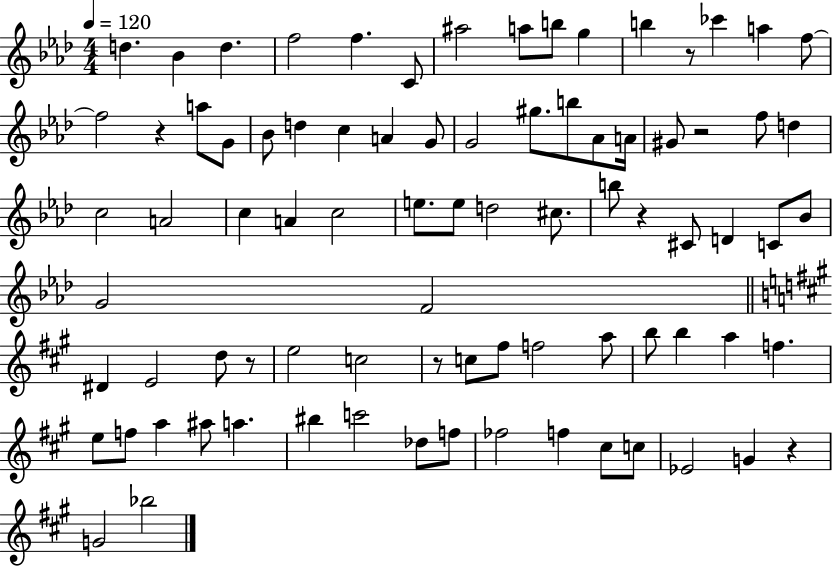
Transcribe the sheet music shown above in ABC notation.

X:1
T:
M:4/4
L:1/8
Q:1/4=120
K:Ab
=d3 B2 =d3 | f4 f3 C | ^a4 =a =b g2 | =b2 z _c'2 =a2 f- |
f4 z2 =a G | B =d2 c2 =A2 G | G4 ^g3/2 =b A =A/2 | ^G z4 f =d2 |
c4 =A4 | c2 =A2 c4 | =e3/2 =e =d4 ^c3/2 | =b z2 ^C =D2 =C _B |
G4 F4 ||
K:A
^D2 E4 =d z | e4 =c4 | z =c f =f4 a | b b2 a2 =f3 |
e =f a2 ^a =a3 | ^b2 =c'4 _d =f | _f4 =f2 c =c | _E4 =G2 z2 |
=G4 _b4 |]